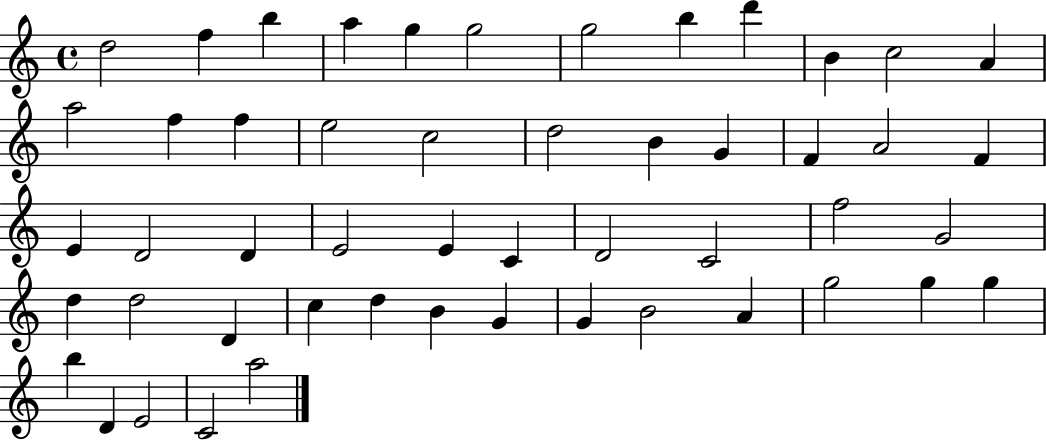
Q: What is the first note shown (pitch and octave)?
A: D5